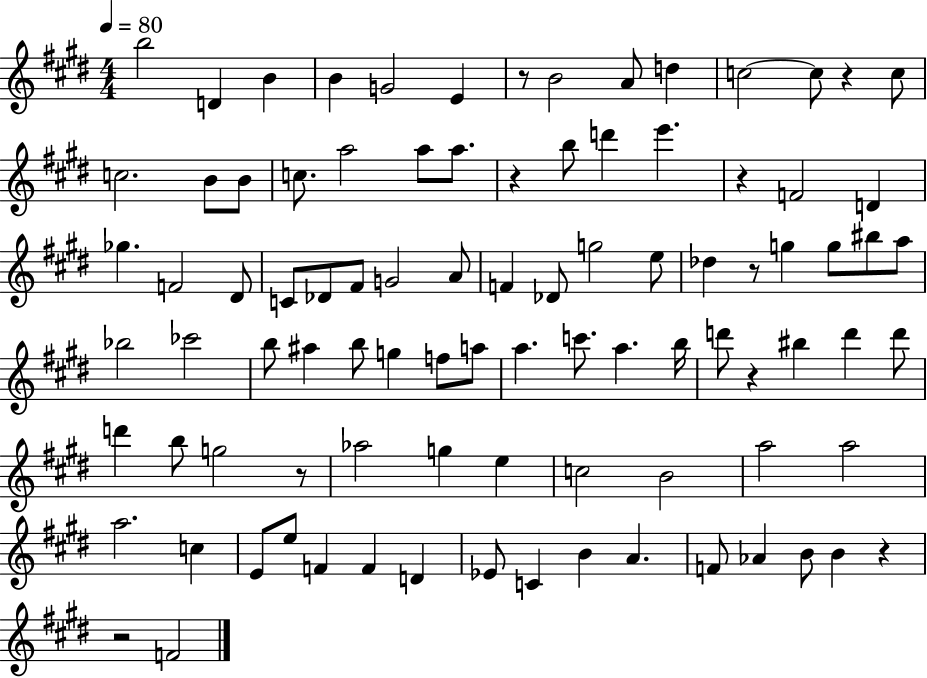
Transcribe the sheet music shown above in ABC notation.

X:1
T:
M:4/4
L:1/8
Q:1/4=80
K:E
b4 =D2 B2 | B2 =G4 E2 | z B4 A =d2 | =c4- =c z2 =c |
=c6 B B | =c3/2 a4 a a3/2 | z2 b =d'2 e'3 | z2 =F4 =D2 |
_g3 =F4 D | =C _D F =G4 A | =F2 _D =g4 e | _d2 z =g2 =g ^b a |
_b4 _c'4 | b ^a2 b =g2 =f =a | a3 =c'3/2 a3 b/2 | =d' z2 ^b2 =d'2 =d' |
=d'2 b =g4 z | _a4 =g2 e2 | =c4 B4 | a4 a4 |
a6 =c2 | E e =F2 =F2 =D2 | _E =C2 B2 A3 | =F _A2 B B2 z2 |
z4 =F4 |]